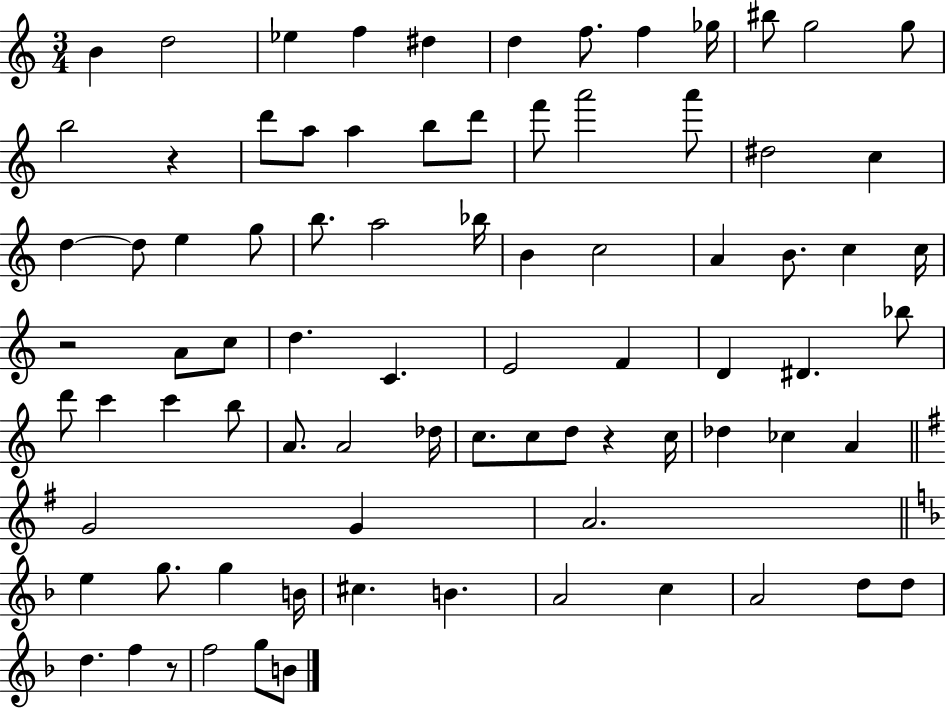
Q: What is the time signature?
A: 3/4